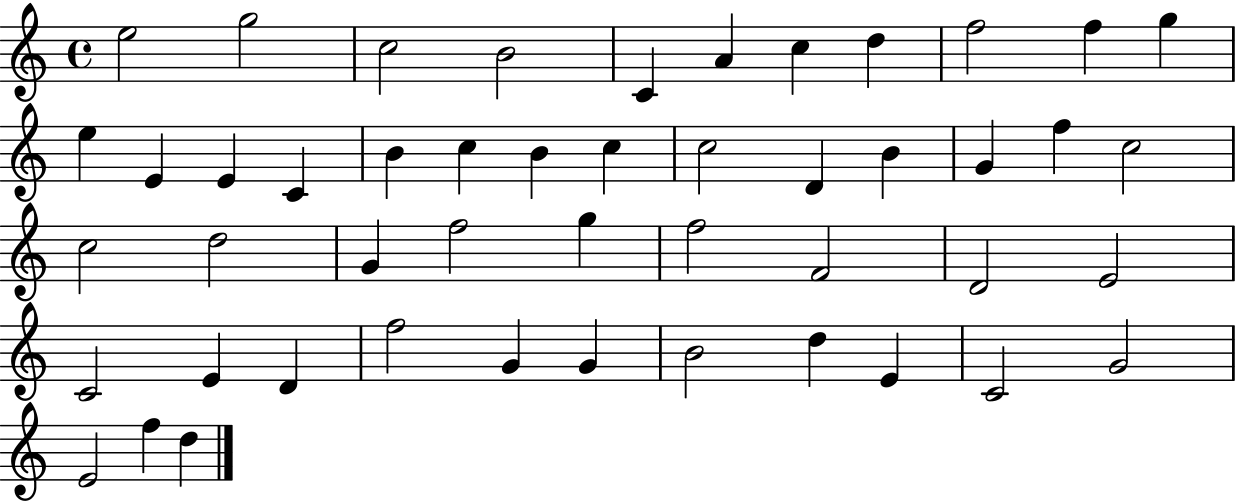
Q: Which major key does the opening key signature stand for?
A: C major